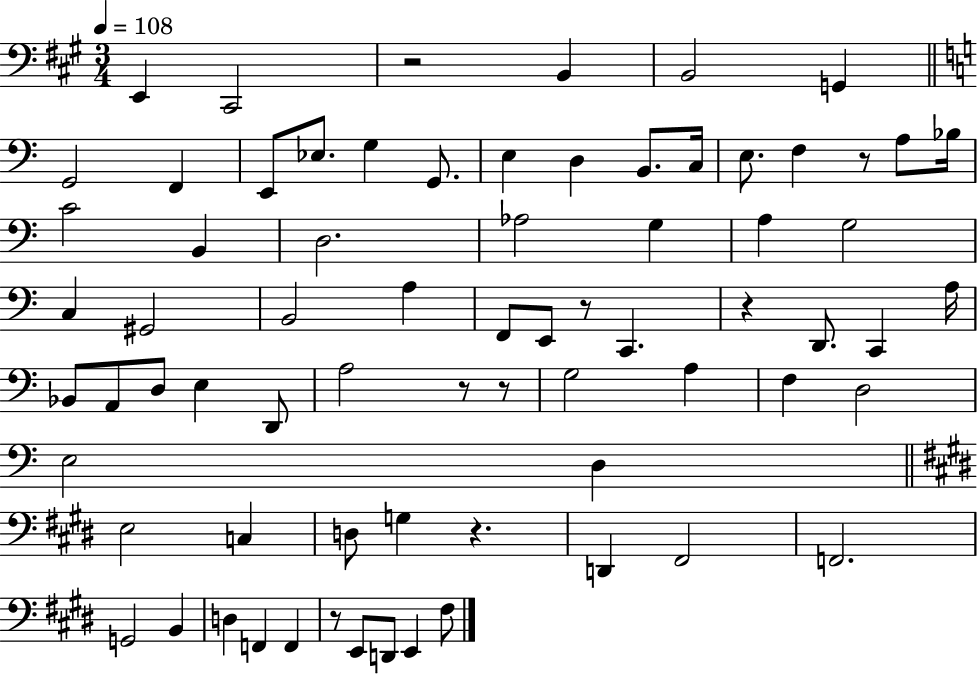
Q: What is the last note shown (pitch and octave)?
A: F#3